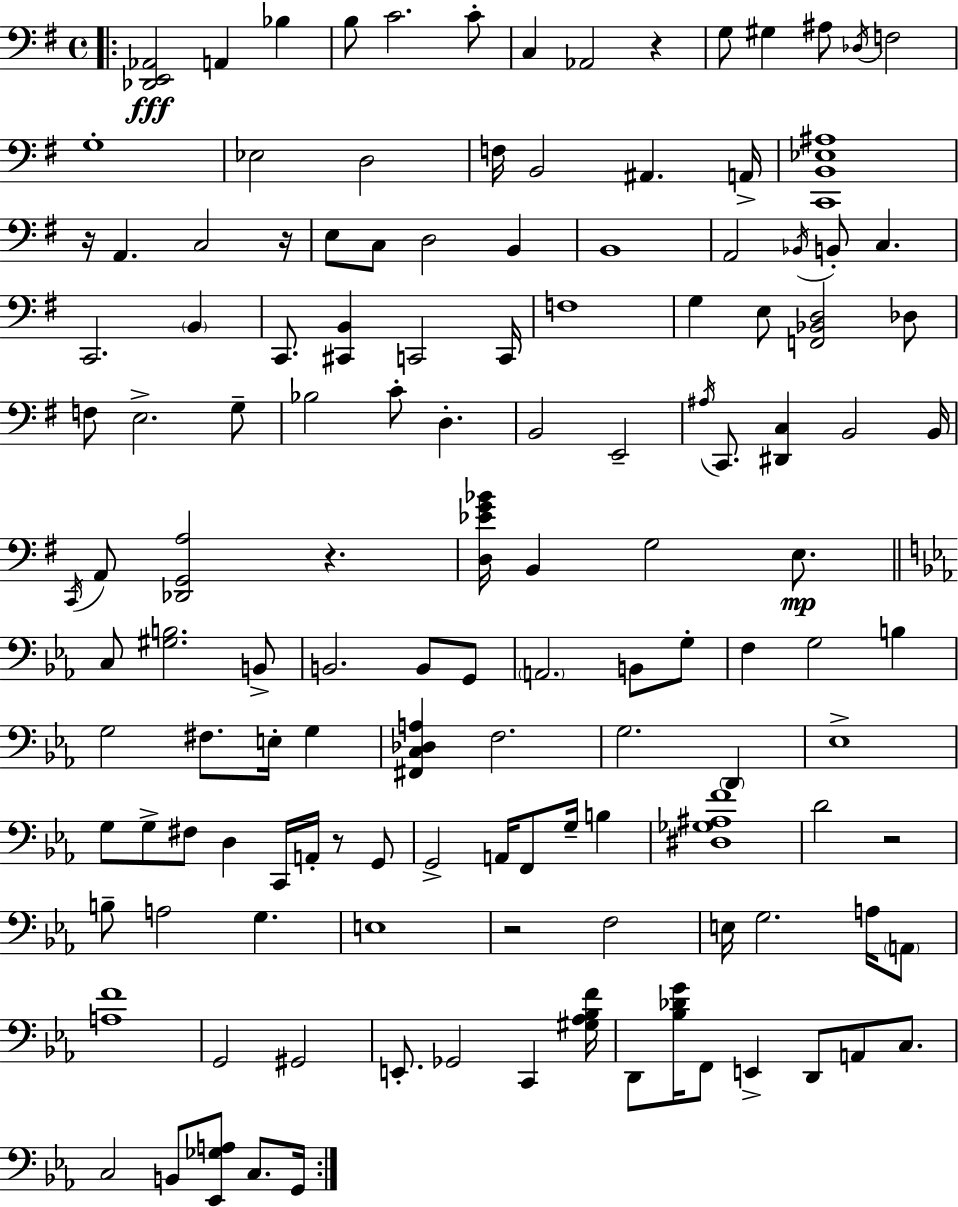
{
  \clef bass
  \time 4/4
  \defaultTimeSignature
  \key g \major
  \repeat volta 2 { \bar ".|:" <des, e, aes,>2\fff a,4 bes4 | b8 c'2. c'8-. | c4 aes,2 r4 | g8 gis4 ais8 \acciaccatura { des16 } f2 | \break g1-. | ees2 d2 | f16 b,2 ais,4. a,16-> | <c, b, ees ais>1 | \break r16 a,4. c2 r16 | e8 c8 d2 b,4 | b,1 | a,2 \acciaccatura { bes,16 } b,8-. c4. | \break c,2. \parenthesize b,4 | c,8. <cis, b,>4 c,2 c,16 | f1 | g4 e8 <f, bes, d>2 des8 | \break f8 e2.-> g8-- | bes2 c'8-. d4.-. | b,2 e,2-- | \acciaccatura { ais16 } c,8. <dis, c>4 b,2 b,16 | \break \acciaccatura { c,16 } a,8 <des, g, a>2 r4. | <d ees' g' bes'>16 b,4 g2 e8.\mp | \bar "||" \break \key c \minor c8 <gis b>2. b,8-> | b,2. b,8 g,8 | \parenthesize a,2. b,8 g8-. | f4 g2 b4 | \break g2 fis8. e16-. g4 | <fis, c des a>4 f2. | g2. \parenthesize d,4 | ees1-> | \break g8 g8-> fis8 d4 c,16 a,16-. r8 g,8 | g,2-> a,16 f,8 g16-- b4 | <dis ges ais f'>1 | d'2 r2 | \break b8-- a2 g4. | e1 | r2 f2 | e16 g2. a16 \parenthesize a,8 | \break <a f'>1 | g,2 gis,2 | e,8.-. ges,2 c,4 <gis aes bes f'>16 | d,8 <bes des' g'>16 f,8 e,4-> d,8 a,8 c8. | \break c2 b,8 <ees, ges a>8 c8. g,16 | }
}